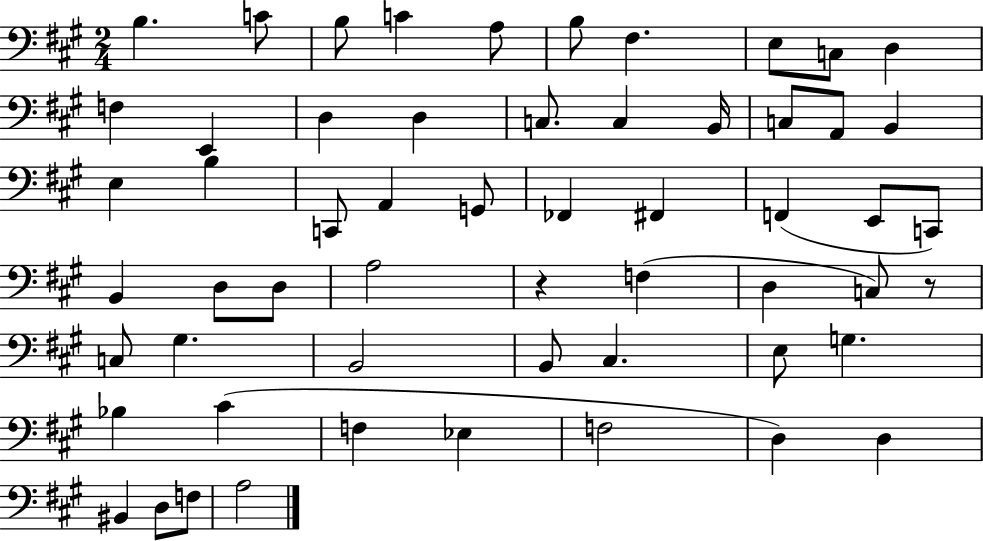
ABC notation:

X:1
T:
M:2/4
L:1/8
K:A clef=bass
B,3 =C | B, =C2 A, | B, F,3 | E, =C, D,2 |
=F,2 E,,2 | D,2 D,2 | =C,3/2 =C,2 B,,/2 | =C, A,, B,,2 |
E,2 B,2 | =C,, A,,2 =G,, | _F,,2 ^F,,2 | (=F,,2 E,, =C,,) |
B,,2 D, D, | A,4 | z2 (=F,2 | D,2 =C,) z |
=C, G,3 | B,,4 | B,, C,3 | E, =G,3 |
_B,2 (C2 | =F,2 _E,2 | =F,4 | D,2) D,2 |
^B,,2 D, =F, | A,4 |]